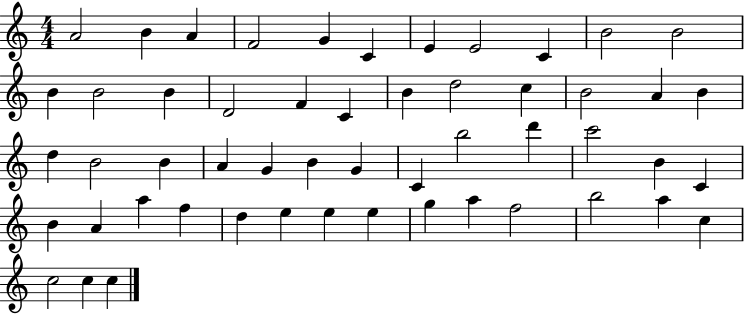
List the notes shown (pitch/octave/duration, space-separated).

A4/h B4/q A4/q F4/h G4/q C4/q E4/q E4/h C4/q B4/h B4/h B4/q B4/h B4/q D4/h F4/q C4/q B4/q D5/h C5/q B4/h A4/q B4/q D5/q B4/h B4/q A4/q G4/q B4/q G4/q C4/q B5/h D6/q C6/h B4/q C4/q B4/q A4/q A5/q F5/q D5/q E5/q E5/q E5/q G5/q A5/q F5/h B5/h A5/q C5/q C5/h C5/q C5/q